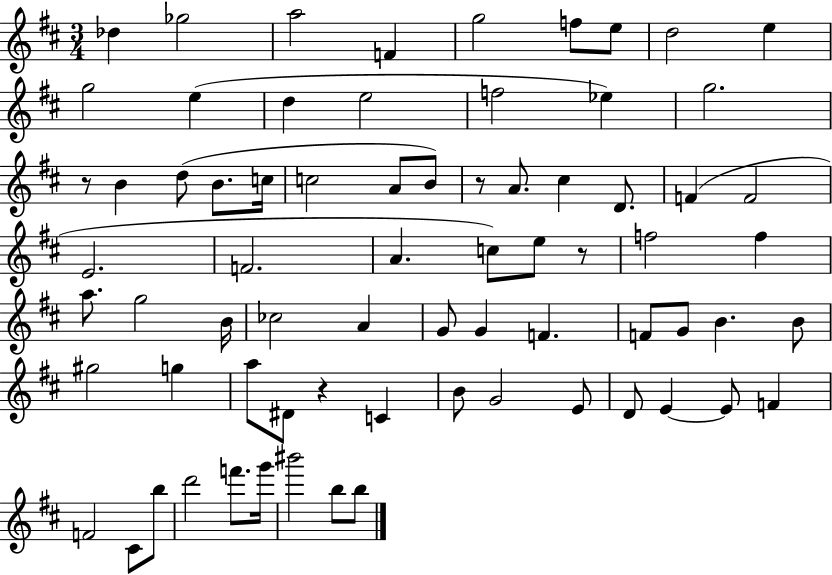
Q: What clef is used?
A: treble